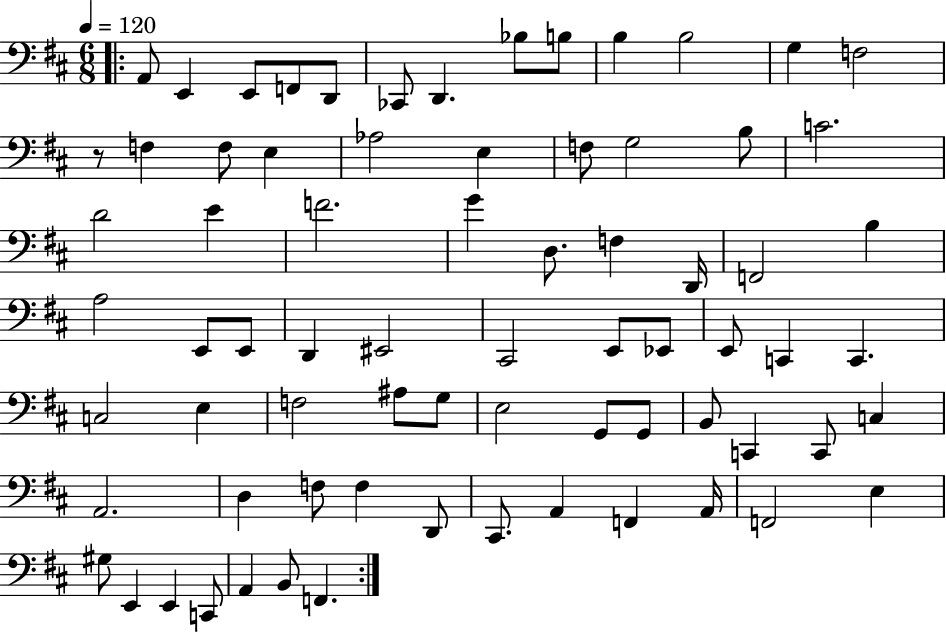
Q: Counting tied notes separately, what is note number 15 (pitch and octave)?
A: F3